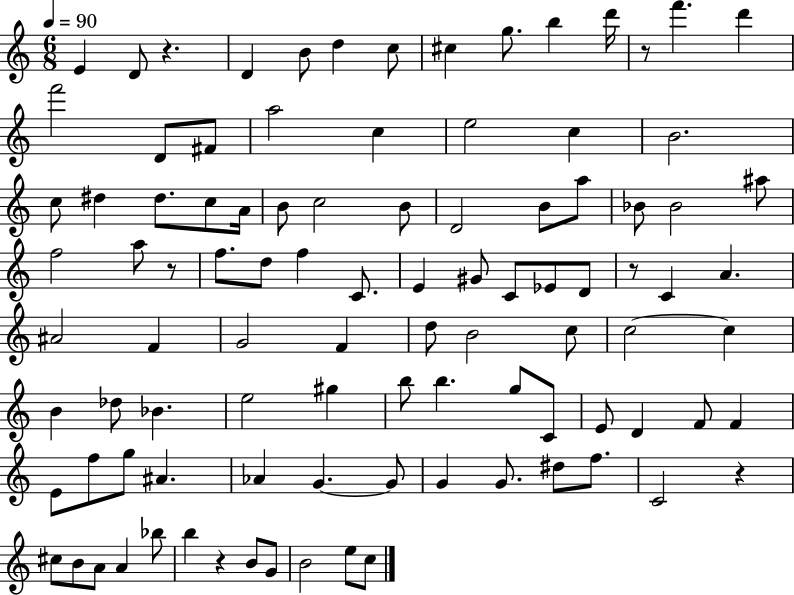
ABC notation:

X:1
T:
M:6/8
L:1/8
Q:1/4=90
K:C
E2 D z3 | D2 B d2 c | ^c2 g3/2 b2 d'/2 | z f'3 d'2 |
f'4 D ^F | a4 c2 | e4 c2 | B6 |
c ^d2 ^d3/2 c A/2 | B c4 B | D4 B a | _B _B4 ^a |
f4 a z | f3/2 d f2 C3/2 | E2 ^G C _E D | z C2 A3 |
^A4 F2 | G4 F2 | d B4 c | c4- c2 |
B2 _d _B3 | e4 ^g2 | b b3 g C | E D2 F F2 |
E f g ^A3 | _A2 G3- G | G2 G3/2 ^d f3/2 | C4 z2 |
^c B A A2 _b | b2 z2 B G | B4 e c |]